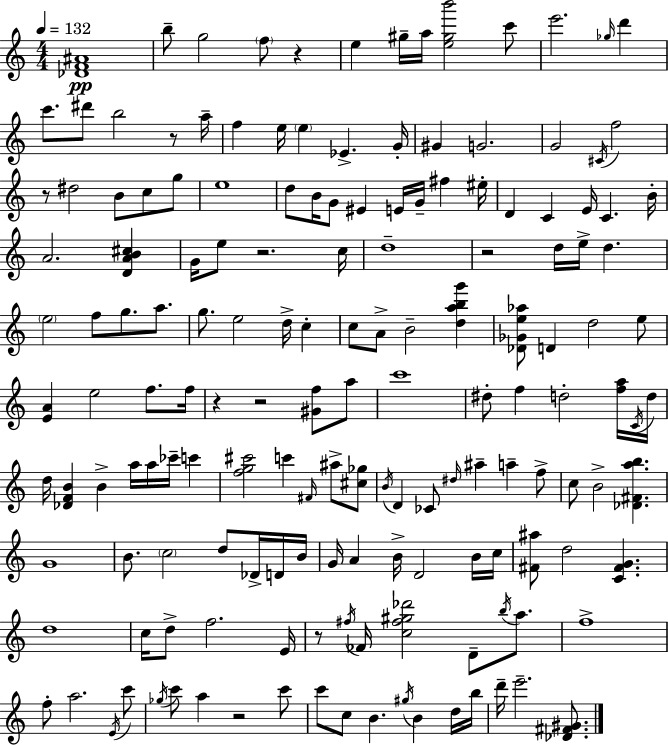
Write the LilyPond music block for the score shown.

{
  \clef treble
  \numericTimeSignature
  \time 4/4
  \key c \major
  \tempo 4 = 132
  <des' f' ais'>1\pp | b''8-- g''2 \parenthesize f''8 r4 | e''4 gis''16-- a''16 <e'' gis'' b'''>2 c'''8 | e'''2. \grace { ges''16 } d'''4 | \break c'''8. dis'''8 b''2 r8 a''16-- | f''4 e''16 \parenthesize e''4 ees'4.-> g'16-. | gis'4 g'2. | g'2 \acciaccatura { cis'16 } f''2 | \break r8 dis''2 b'8 c''8 g''8 | e''1 | d''8 b'16 g'8 eis'4 e'16 g'16-- fis''4 eis''16-. | d'4 c'4 e'16 c'4. b'16-. | \break a'2. <d' a' b' cis''>4 | g'16 e''8 r2. c''16 | d''1-- | r2 d''16 e''16-> d''4. | \break \parenthesize e''2 f''8 g''8. a''8. | g''8. e''2 d''16-> c''4-. | c''8 a'8-> b'2-- <d'' a'' b'' g'''>4 | <des' ges' e'' aes''>8 d'4 d''2 e''8 | \break <e' a'>4 e''2 f''8. f''16 | r4 r2 <gis' f''>8 a''8 | c'''1 | dis''8-. f''4 d''2-. <f'' a''>16 \acciaccatura { c'16 } d''16 | \break d''16 <des' f' b'>4 b'4-> a''16 a''16 ces'''16-- c'''4 | <f'' g'' cis'''>2 c'''4 \grace { fis'16 } ais''8-> <cis'' ges''>8 | \acciaccatura { b'16 } d'4 ces'8 \grace { dis''16 } ais''4-- a''4-- f''8-> | c''8 b'2-> <des' fis' a'' b''>4. | \break g'1 | b'8. \parenthesize c''2 d''8 des'16-> d'16 b'16 | g'16 a'4 b'16-> d'2 b'16 c''16 | <fis' ais''>8 d''2 <c' fis' g'>4. | \break d''1 | c''16 d''8-> f''2. e'16 | r8 \acciaccatura { fis''16 } fes'16 <c'' fis'' gis'' des'''>2 d'8-- \acciaccatura { b''16 } a''8. | f''1-> | \break f''8-. a''2. \acciaccatura { e'16 } c'''8 | \acciaccatura { ges''16 } c'''8 a''4 r2 c'''8 | c'''8 c''8 b'4. \acciaccatura { gis''16 } b'4 d''16 b''16 | d'''16-- e'''2.-- <des' fis' gis'>8. | \break \bar "|."
}